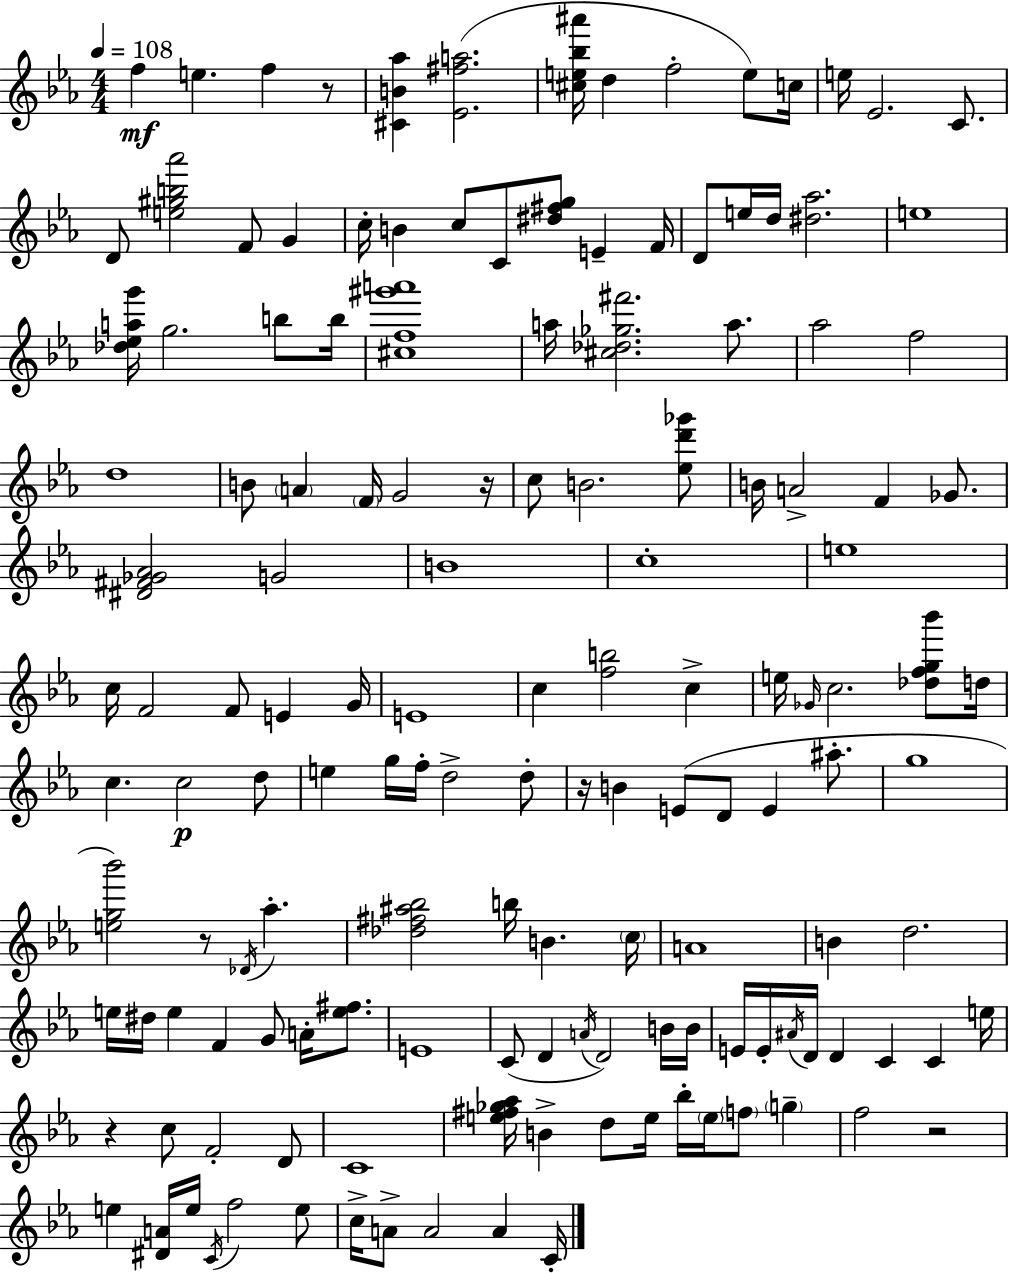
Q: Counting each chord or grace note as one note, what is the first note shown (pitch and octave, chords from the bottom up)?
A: F5